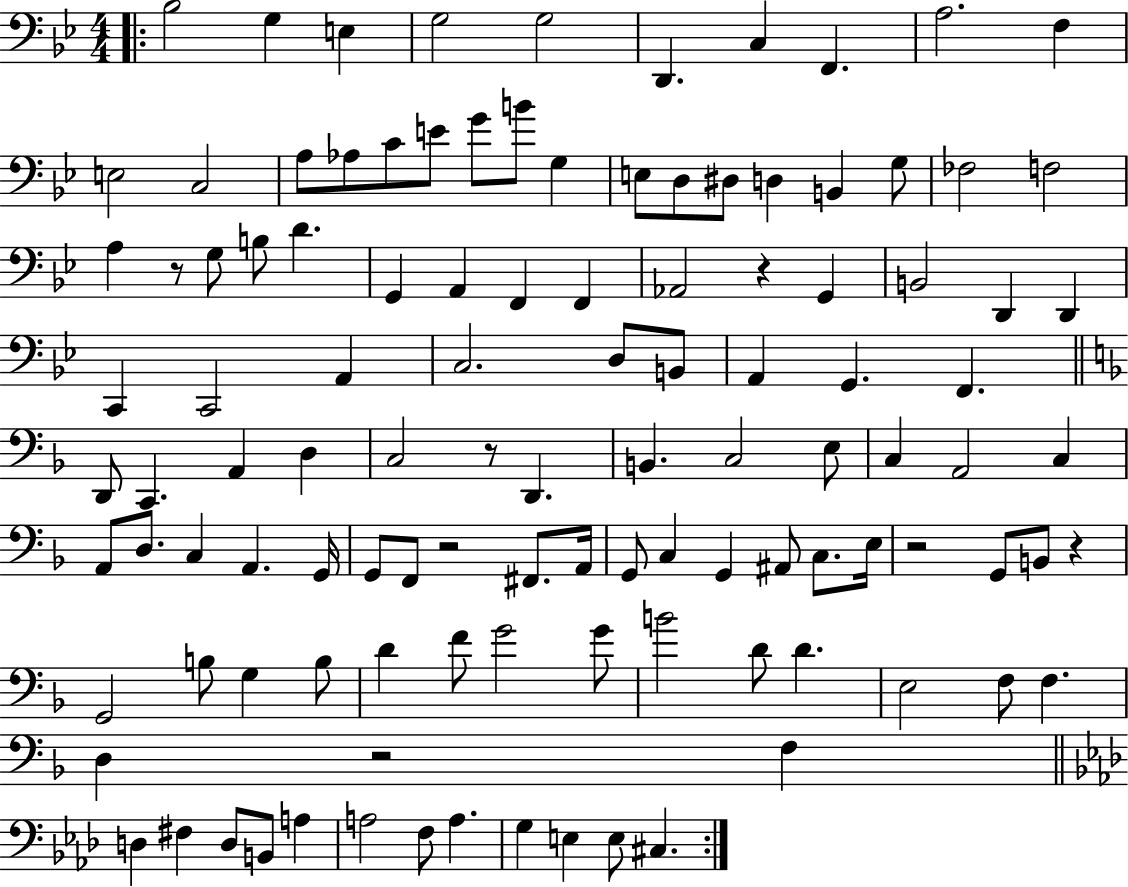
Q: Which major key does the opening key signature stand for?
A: Bb major